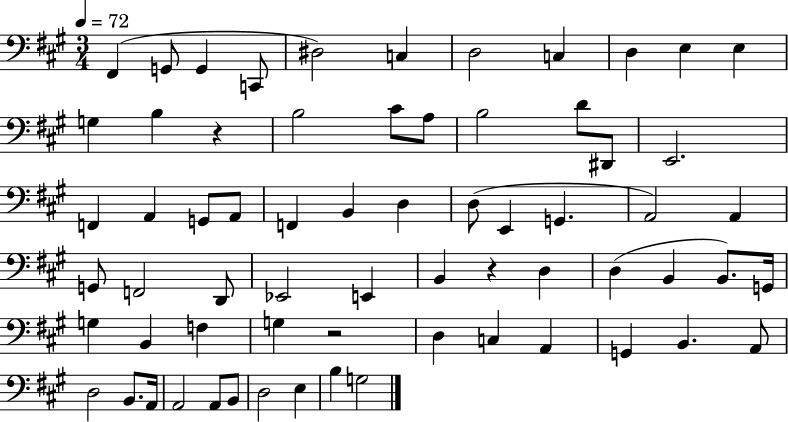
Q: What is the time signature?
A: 3/4